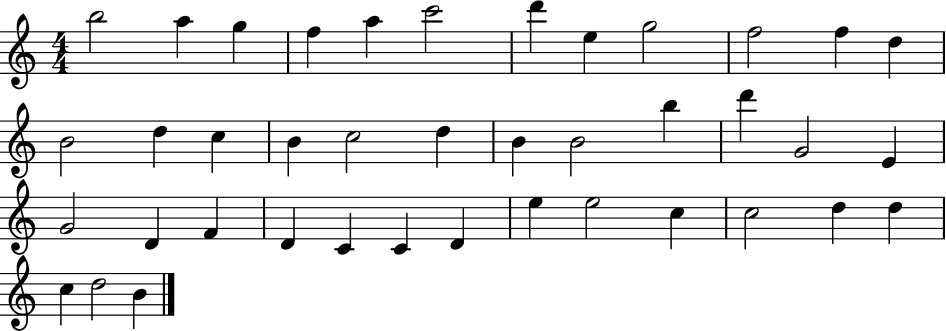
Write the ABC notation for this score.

X:1
T:
M:4/4
L:1/8
K:C
b4 a2 g2 | f2 a2 c'4 | d'2 e2 g4 | f4 f2 d2 |
B4 d2 c2 | B2 c4 d2 | B2 B4 b2 | d'2 G4 E2 |
G4 D2 F2 | D2 C2 C2 D2 | e2 e4 c2 | c4 d2 d2 |
c2 d4 B2 |]